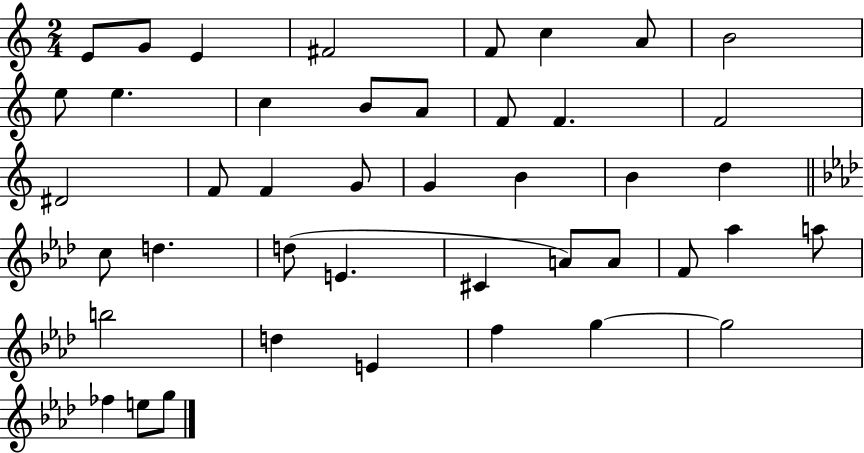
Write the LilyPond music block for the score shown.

{
  \clef treble
  \numericTimeSignature
  \time 2/4
  \key c \major
  e'8 g'8 e'4 | fis'2 | f'8 c''4 a'8 | b'2 | \break e''8 e''4. | c''4 b'8 a'8 | f'8 f'4. | f'2 | \break dis'2 | f'8 f'4 g'8 | g'4 b'4 | b'4 d''4 | \break \bar "||" \break \key f \minor c''8 d''4. | d''8( e'4. | cis'4 a'8) a'8 | f'8 aes''4 a''8 | \break b''2 | d''4 e'4 | f''4 g''4~ | g''2 | \break fes''4 e''8 g''8 | \bar "|."
}